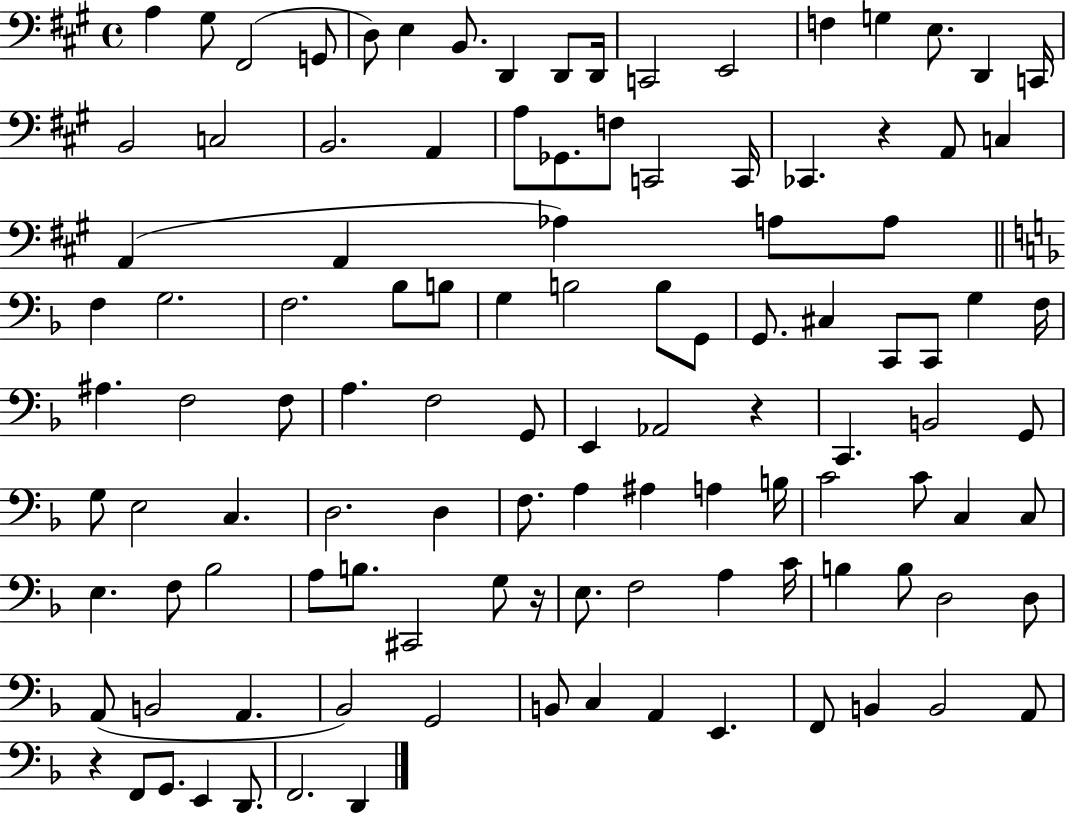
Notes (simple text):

A3/q G#3/e F#2/h G2/e D3/e E3/q B2/e. D2/q D2/e D2/s C2/h E2/h F3/q G3/q E3/e. D2/q C2/s B2/h C3/h B2/h. A2/q A3/e Gb2/e. F3/e C2/h C2/s Cb2/q. R/q A2/e C3/q A2/q A2/q Ab3/q A3/e A3/e F3/q G3/h. F3/h. Bb3/e B3/e G3/q B3/h B3/e G2/e G2/e. C#3/q C2/e C2/e G3/q F3/s A#3/q. F3/h F3/e A3/q. F3/h G2/e E2/q Ab2/h R/q C2/q. B2/h G2/e G3/e E3/h C3/q. D3/h. D3/q F3/e. A3/q A#3/q A3/q B3/s C4/h C4/e C3/q C3/e E3/q. F3/e Bb3/h A3/e B3/e. C#2/h G3/e R/s E3/e. F3/h A3/q C4/s B3/q B3/e D3/h D3/e A2/e B2/h A2/q. Bb2/h G2/h B2/e C3/q A2/q E2/q. F2/e B2/q B2/h A2/e R/q F2/e G2/e. E2/q D2/e. F2/h. D2/q